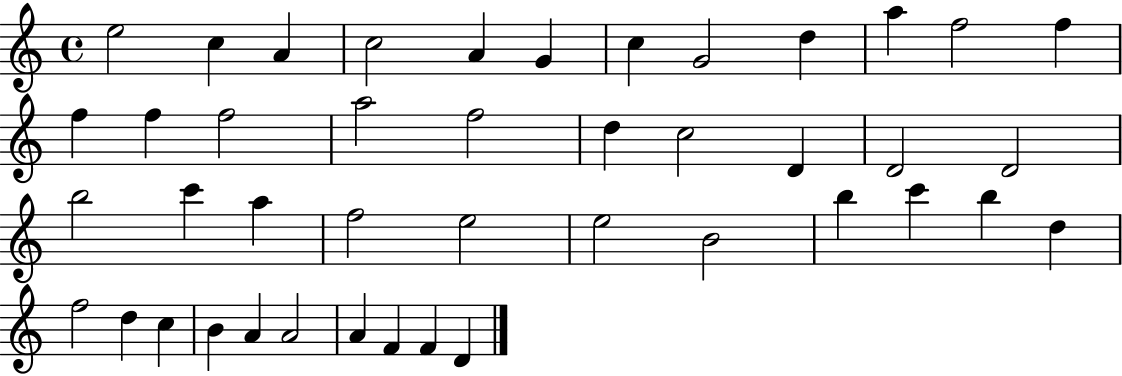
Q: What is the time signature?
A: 4/4